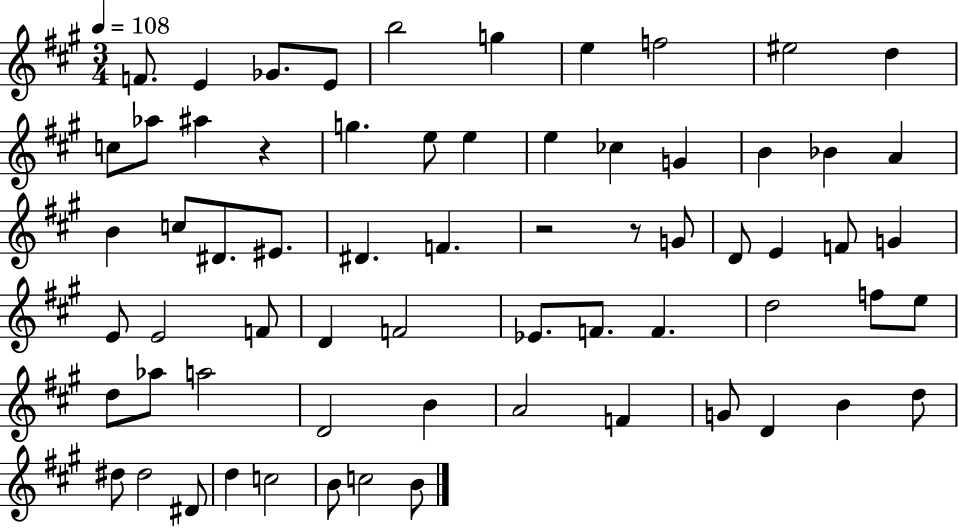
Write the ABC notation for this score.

X:1
T:
M:3/4
L:1/8
Q:1/4=108
K:A
=F3/2 E2 _G3/2 E | b4 =g2 | e2 =f4 | ^e4 d2 |
=c _a ^a2 z2 | =g3 e e2 | e2 _c2 =G2 | B2 _B2 A2 |
B2 =c ^D3/2 ^E3/2 | ^D3 =F3 | z4 z =G | D E2 =F =G2 |
E E4 =F | D2 =F4 | _E3/2 =F3/2 =F3 | d4 =f e |
d _a =a4 | D4 B2 | A4 =F2 | =G D2 B2 d |
^d ^d4 ^D | d2 =c4 | B =c4 B |]